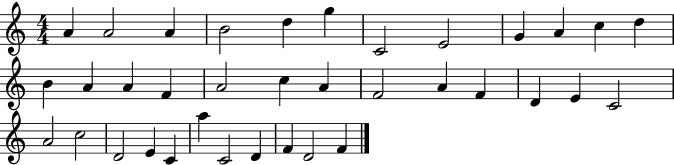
A4/q A4/h A4/q B4/h D5/q G5/q C4/h E4/h G4/q A4/q C5/q D5/q B4/q A4/q A4/q F4/q A4/h C5/q A4/q F4/h A4/q F4/q D4/q E4/q C4/h A4/h C5/h D4/h E4/q C4/q A5/q C4/h D4/q F4/q D4/h F4/q